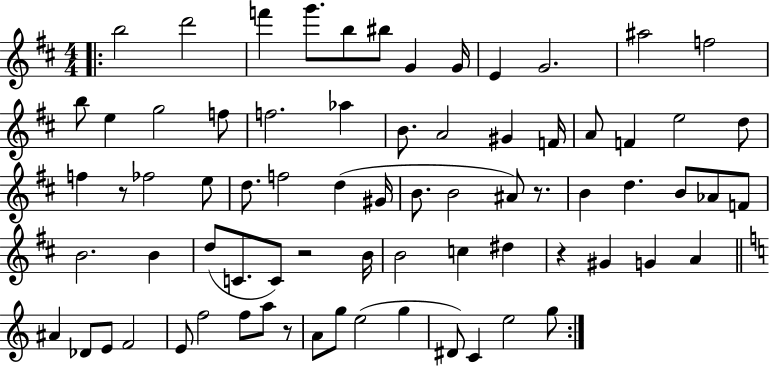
B5/h D6/h F6/q G6/e. B5/e B#5/e G4/q G4/s E4/q G4/h. A#5/h F5/h B5/e E5/q G5/h F5/e F5/h. Ab5/q B4/e. A4/h G#4/q F4/s A4/e F4/q E5/h D5/e F5/q R/e Fb5/h E5/e D5/e. F5/h D5/q G#4/s B4/e. B4/h A#4/e R/e. B4/q D5/q. B4/e Ab4/e F4/e B4/h. B4/q D5/e C4/e. C4/e R/h B4/s B4/h C5/q D#5/q R/q G#4/q G4/q A4/q A#4/q Db4/e E4/e F4/h E4/e F5/h F5/e A5/e R/e A4/e G5/e E5/h G5/q D#4/e C4/q E5/h G5/e